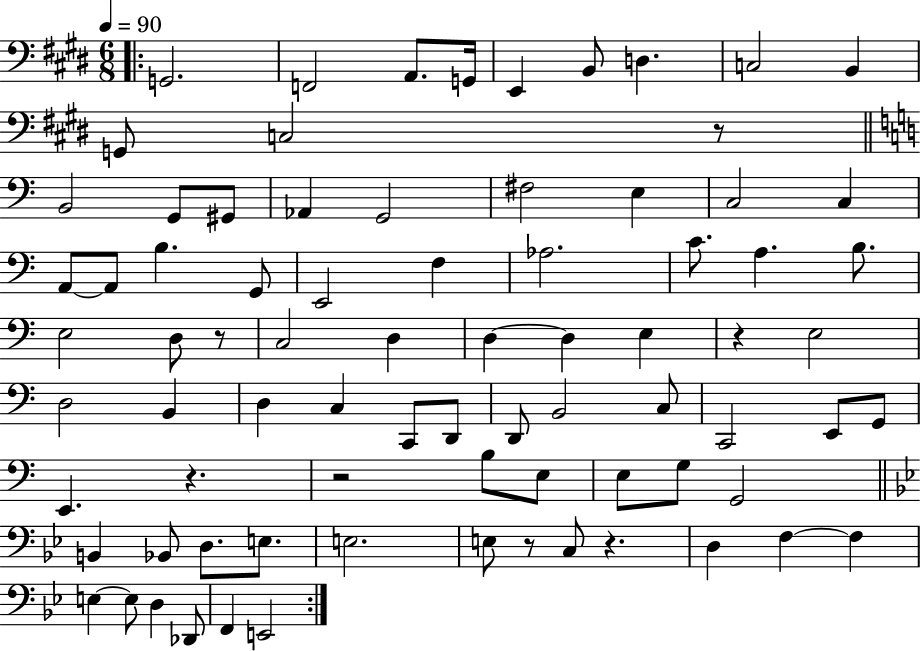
{
  \clef bass
  \numericTimeSignature
  \time 6/8
  \key e \major
  \tempo 4 = 90
  \repeat volta 2 { \bar ".|:" g,2. | f,2 a,8. g,16 | e,4 b,8 d4. | c2 b,4 | \break g,8 c2 r8 | \bar "||" \break \key a \minor b,2 g,8 gis,8 | aes,4 g,2 | fis2 e4 | c2 c4 | \break a,8~ a,8 b4. g,8 | e,2 f4 | aes2. | c'8. a4. b8. | \break e2 d8 r8 | c2 d4 | d4~ d4 e4 | r4 e2 | \break d2 b,4 | d4 c4 c,8 d,8 | d,8 b,2 c8 | c,2 e,8 g,8 | \break e,4. r4. | r2 b8 e8 | e8 g8 g,2 | \bar "||" \break \key g \minor b,4 bes,8 d8. e8. | e2. | e8 r8 c8 r4. | d4 f4~ f4 | \break e4~ e8 d4 des,8 | f,4 e,2 | }
}